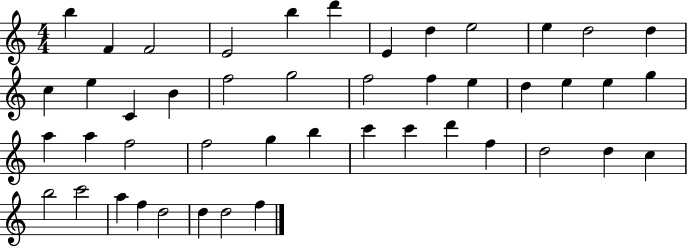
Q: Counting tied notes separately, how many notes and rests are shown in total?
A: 46